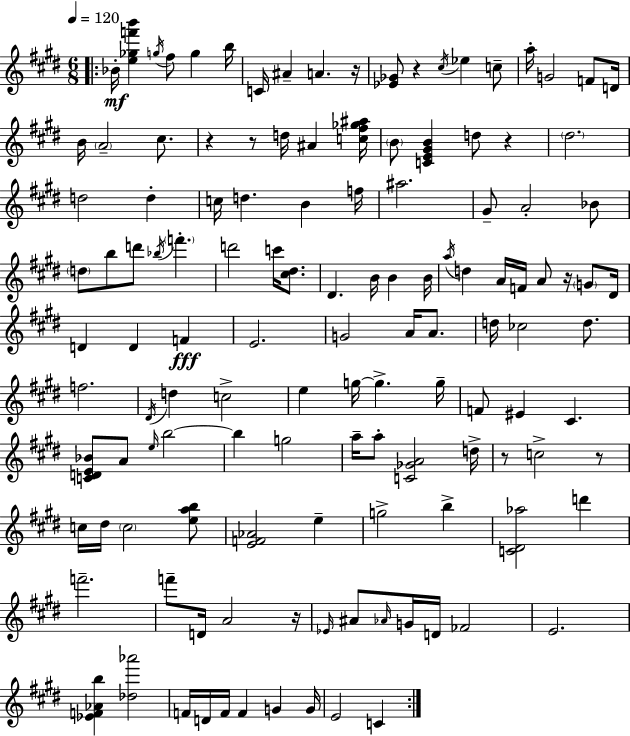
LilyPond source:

{
  \clef treble
  \numericTimeSignature
  \time 6/8
  \key e \major
  \tempo 4 = 120
  \repeat volta 2 { \bar ".|:" bes'16-.\mf <e'' ges'' f''' b'''>4 \acciaccatura { g''16 } fis''8 g''4 b''16 | c'16 ais'4-- a'4. r16 | <ees' ges'>8 r4 \acciaccatura { cis''16 } ees''4 c''8-- | a''16-. g'2 f'8 d'16 | \break b'16 \parenthesize a'2-- cis''8. | r4 r8 d''16 ais'4 <c'' fis'' ges'' ais''>16 | \parenthesize b'8 <c' e' gis' b'>4 d''8 r4 | \parenthesize dis''2. | \break d''2 d''4-. | c''16 d''4. b'4 f''16 | ais''2. | gis'8-- a'2-. bes'8 | \break \parenthesize d''8 b''8 d'''8 \acciaccatura { bes''16 } \parenthesize f'''4.-. | d'''2 c'''16 <cis'' dis''>8. | dis'4. b'16 b'4 b'16 | \acciaccatura { a''16 } d''4 a'16 f'16 a'8 r16 \parenthesize g'8 dis'16 | \break d'4 d'4 f'4\fff | e'2. | g'2 a'16 a'8. | d''16 ces''2 d''8. | \break f''2. | \acciaccatura { dis'16 } d''4 c''2-> | e''4 g''16~ g''4.-> g''16-- | f'8 eis'4 cis'4. | \break <c' d' e' bes'>8 a'8 \grace { e''16 } b''2~ | b''4 g''2 | a''16-- a''8-. <c' ges' a'>2 d''16-> | r8 c''2-> r8 | \break c''16 dis''16 \parenthesize c''2 <e'' a'' b''>8 | <e' f' aes'>2 e''4-- | g''2-> b''4-> | <c' dis' aes''>2 d'''4 | \break f'''2.-- | f'''8-- d'16 a'2 r16 | \grace { ees'16 } ais'8 \grace { aes'16 } g'16 d'16 fes'2 | e'2. | \break <ees' f' aes' b''>4 <des'' aes'''>2 | f'16 d'16 f'16 f'4 g'4 g'16 | e'2 c'4 | }
}